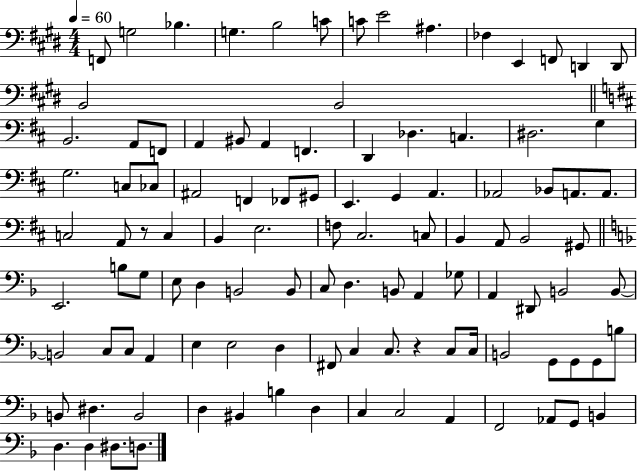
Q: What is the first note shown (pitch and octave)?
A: F2